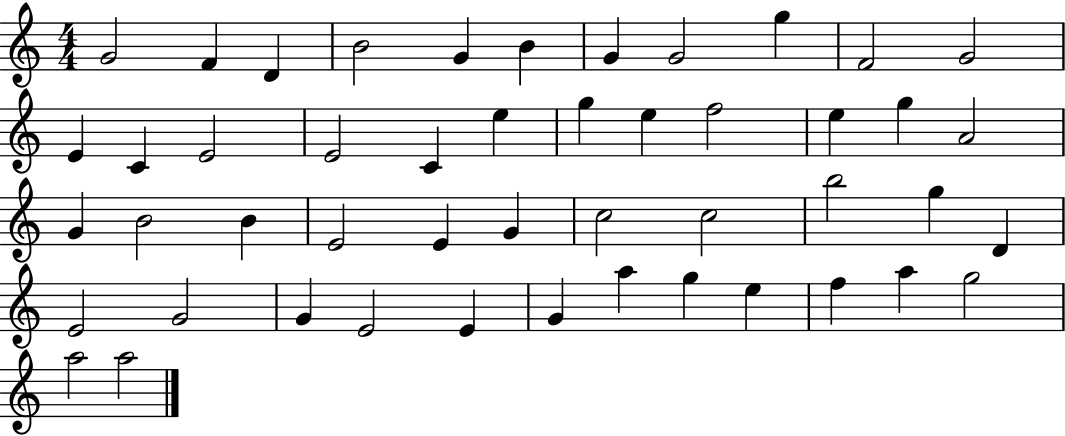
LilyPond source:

{
  \clef treble
  \numericTimeSignature
  \time 4/4
  \key c \major
  g'2 f'4 d'4 | b'2 g'4 b'4 | g'4 g'2 g''4 | f'2 g'2 | \break e'4 c'4 e'2 | e'2 c'4 e''4 | g''4 e''4 f''2 | e''4 g''4 a'2 | \break g'4 b'2 b'4 | e'2 e'4 g'4 | c''2 c''2 | b''2 g''4 d'4 | \break e'2 g'2 | g'4 e'2 e'4 | g'4 a''4 g''4 e''4 | f''4 a''4 g''2 | \break a''2 a''2 | \bar "|."
}